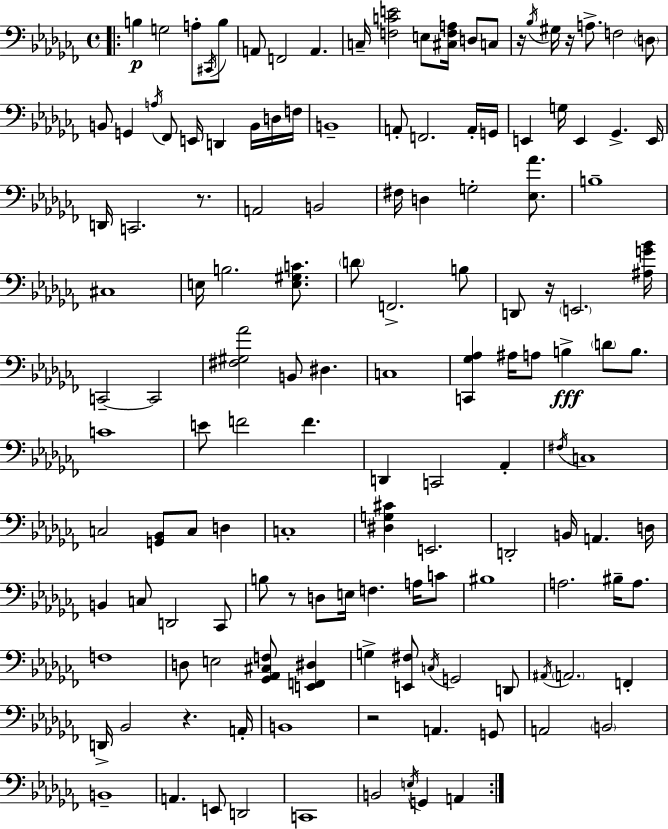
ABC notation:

X:1
T:
M:C
L:1/8
K:Abm clef=bass
|: !p!=B,2 =G,4 .=A, {/^C,,/2} =B, | =A,, =F,,4 =A,,3 | !tenuto!=C,/2 [=F,=C=E]4 =E, [^C,=F,=A,]/2 =D, =C, | z/2 {/B,/2} ^G,/2 z/2 !accent!=A,3/2 =F,4 =D, |
=B,, =G,,2 {/=A,/2} F,, =E,,/2 =D,,2 =B,,/2 =D,/2 =F,/2 | !tenuto!=B,,8 | .=A,, =F,,6 .=A,,/2 =G,,/2 | =E,,2 =G,/2 =E,,2 !accent!_G,,3 =E,,/2 |
=D,,/2 =C,,6 z3/2 | =A,,4 =B,,4 | ^F,/2 =D,2 .=G,4 [E,A]3/2 | !tenuto!=B,8 |
^C,8 | =E,/2 =B,6 [=E,^G,=C]3/2 | =D !accent!=F,,6 =B, | =D,, z/2 =E,,6 [^A,=GB]/2 |
!tenuto!=C,,4- =C,,4 | [^F,^G,A]4 =B,, ^D,3 | =C,8 | [=C,,G,A,]2 ^A,/2 =A, !fff!!accent!=B,2 =D =B,3/2 |
=C8 | =E =F4 =F3 | =D,,2 =C,,4 .A,,2 | {/^F,/2} =C,8 |
=C,4 [=G,,B,,] =C, =D,2 | .=C,8 | [^D,=G,^C]2 =E,,6 | .=D,,4 =B,,/2 =A,,3 =D,/2 |
=B,,2 =C, =D,,4 _C,, | =B, z =D, =E,/2 =F,3 =A,/2 =C | ^B,8 | =A,6 !tenuto!^B,/2 =A,3/2 |
=F,8 | =D, =E,4 [G,,A,,^C,=F,] [=E,,=F,,^D,]2 | !accent!=G,2 [=E,,^F,] {/=C,/2} =G,,4 =D,, | {/^A,,/2} =A,,6 .=F,,2 |
!accent!=D,,/2 B,,4 z3 .=A,,/2 | =B,,8 | z4 =A,,3 =G,, | =A,,4 =B,,4 |
!tenuto!=B,,8 | =A,,3 =E,, =D,,4 | =C,,8 | =B,,4 {/=E,/2} =G,,2 =A,,2 :|